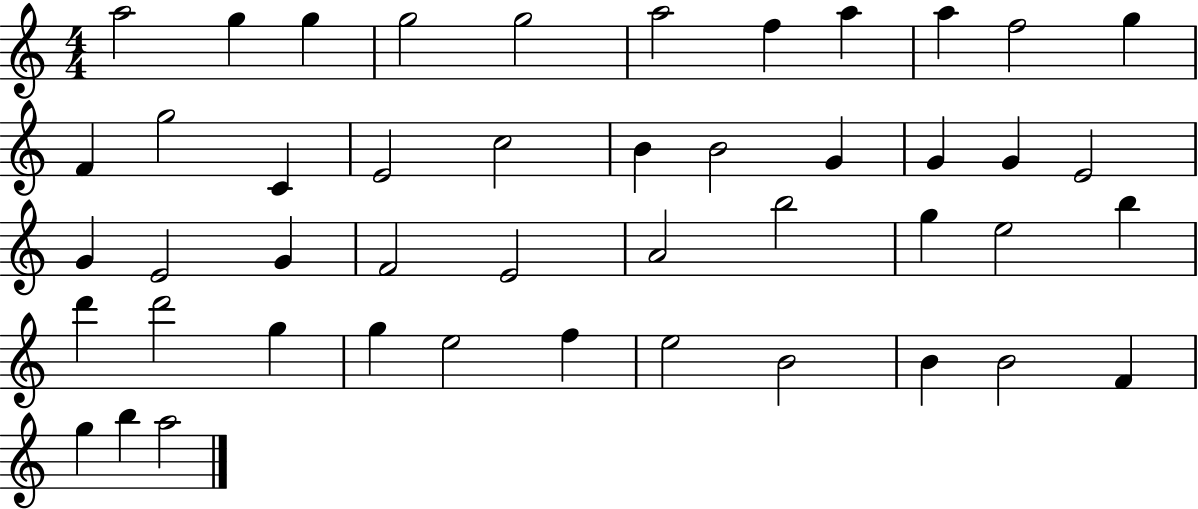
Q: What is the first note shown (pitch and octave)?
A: A5